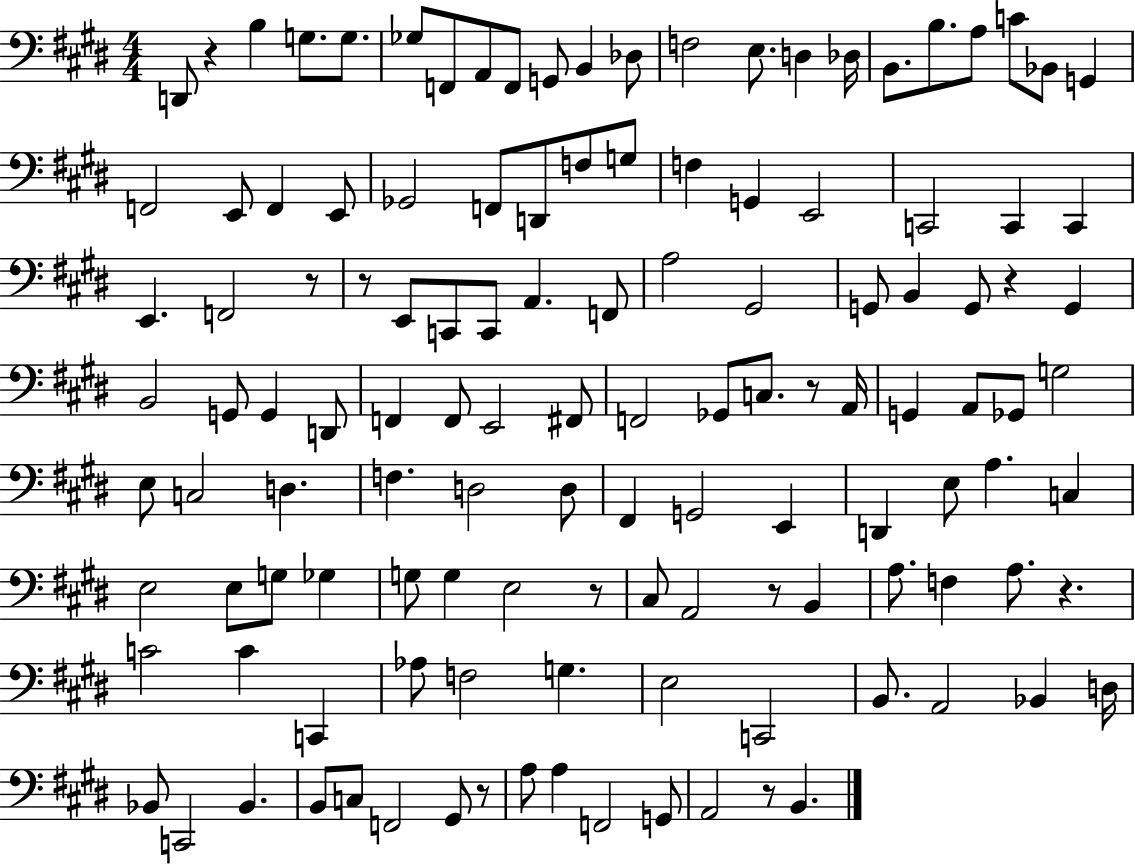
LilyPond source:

{
  \clef bass
  \numericTimeSignature
  \time 4/4
  \key e \major
  d,8 r4 b4 g8. g8. | ges8 f,8 a,8 f,8 g,8 b,4 des8 | f2 e8. d4 des16 | b,8. b8. a8 c'8 bes,8 g,4 | \break f,2 e,8 f,4 e,8 | ges,2 f,8 d,8 f8 g8 | f4 g,4 e,2 | c,2 c,4 c,4 | \break e,4. f,2 r8 | r8 e,8 c,8 c,8 a,4. f,8 | a2 gis,2 | g,8 b,4 g,8 r4 g,4 | \break b,2 g,8 g,4 d,8 | f,4 f,8 e,2 fis,8 | f,2 ges,8 c8. r8 a,16 | g,4 a,8 ges,8 g2 | \break e8 c2 d4. | f4. d2 d8 | fis,4 g,2 e,4 | d,4 e8 a4. c4 | \break e2 e8 g8 ges4 | g8 g4 e2 r8 | cis8 a,2 r8 b,4 | a8. f4 a8. r4. | \break c'2 c'4 c,4 | aes8 f2 g4. | e2 c,2 | b,8. a,2 bes,4 d16 | \break bes,8 c,2 bes,4. | b,8 c8 f,2 gis,8 r8 | a8 a4 f,2 g,8 | a,2 r8 b,4. | \break \bar "|."
}